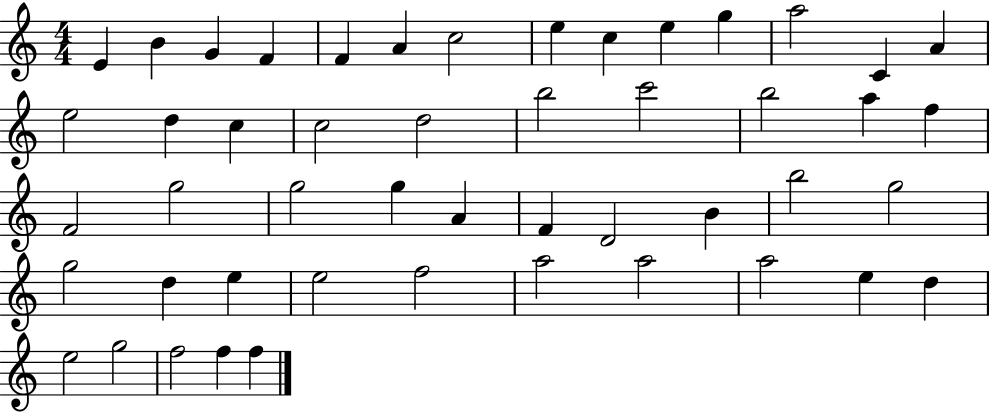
{
  \clef treble
  \numericTimeSignature
  \time 4/4
  \key c \major
  e'4 b'4 g'4 f'4 | f'4 a'4 c''2 | e''4 c''4 e''4 g''4 | a''2 c'4 a'4 | \break e''2 d''4 c''4 | c''2 d''2 | b''2 c'''2 | b''2 a''4 f''4 | \break f'2 g''2 | g''2 g''4 a'4 | f'4 d'2 b'4 | b''2 g''2 | \break g''2 d''4 e''4 | e''2 f''2 | a''2 a''2 | a''2 e''4 d''4 | \break e''2 g''2 | f''2 f''4 f''4 | \bar "|."
}